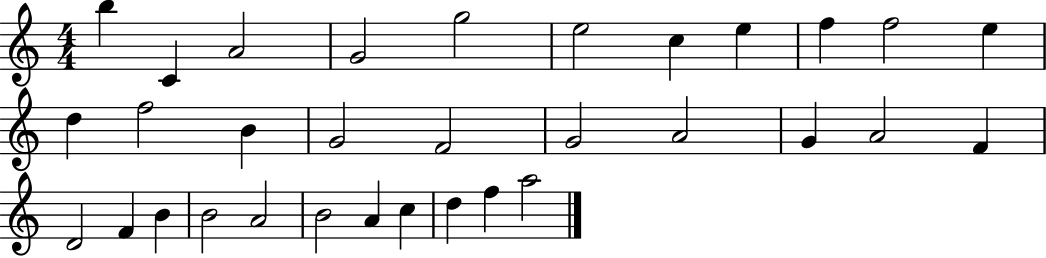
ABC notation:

X:1
T:
M:4/4
L:1/8
K:C
b2 C2 A4 | G4 g4 | e4 c2 e2 | f2 f4 e2 |
d2 f4 B2 | G4 F4 | G4 A4 | G2 A4 F2 |
D4 F2 B2 | B4 A4 | B4 A2 c2 | d2 f2 a4 |]